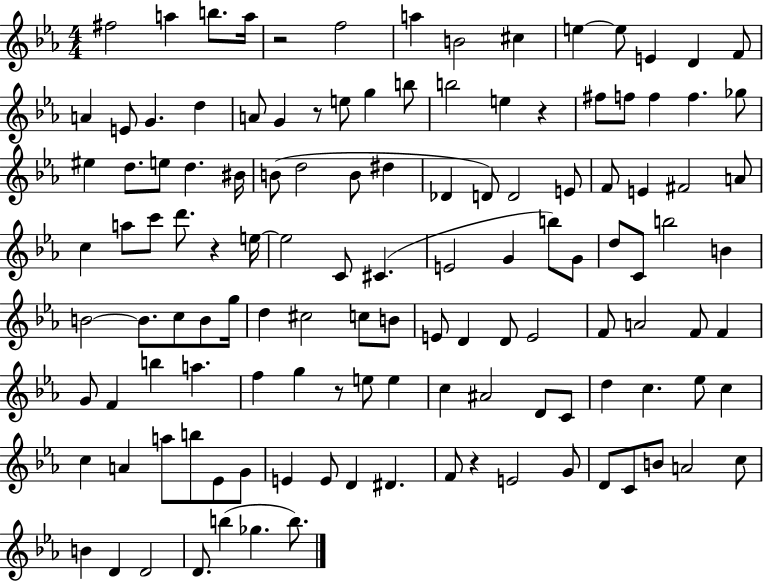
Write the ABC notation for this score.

X:1
T:
M:4/4
L:1/8
K:Eb
^f4 =a2 =b3/2 =a/2 | z4 f4 | =a2 =B4 ^c2 | =e2- =e =E2 D2 F |
=A2 =E G3 d2 | =A G2 z =e g2 =b | =b4 =e2 z2 | ^f =f =f2 =f3 _g |
^e2 d3/2 =e d3 ^B/2 | (=B d4 =B ^d2 | _D2 =D) =D4 =E | F =E2 ^F4 =A |
c2 =a c' d'3/2 z2 =e/2- | =e4 C (^C3 | =E4 G2 =b) G | d C =b4 =B2 |
=B4- =B3/2 c =B g/2 | d2 ^c4 =c =B | =E D2 D =E4 | F =A4 F F2 |
G F2 =b2 =a3 | f2 g2 z =e =e2 | c2 ^A4 D C | d2 c3 e c2 |
c2 =A2 =a =b E G | =E2 =E D2 ^D3 | F z2 =E4 G | D C =B =A4 c |
=B2 D2 D4 | D3/2 (=b2 _g3 =b3/2) |]